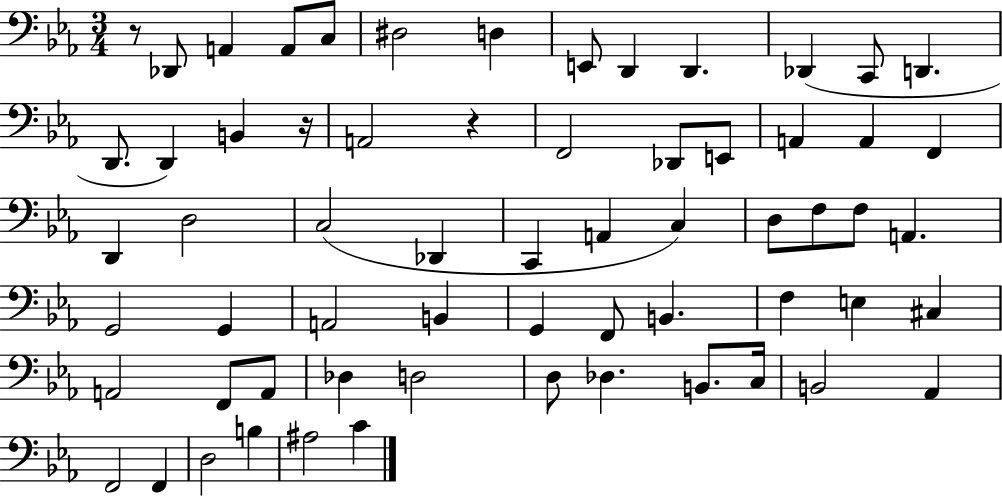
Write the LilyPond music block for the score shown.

{
  \clef bass
  \numericTimeSignature
  \time 3/4
  \key ees \major
  r8 des,8 a,4 a,8 c8 | dis2 d4 | e,8 d,4 d,4. | des,4( c,8 d,4. | \break d,8. d,4) b,4 r16 | a,2 r4 | f,2 des,8 e,8 | a,4 a,4 f,4 | \break d,4 d2 | c2( des,4 | c,4 a,4 c4) | d8 f8 f8 a,4. | \break g,2 g,4 | a,2 b,4 | g,4 f,8 b,4. | f4 e4 cis4 | \break a,2 f,8 a,8 | des4 d2 | d8 des4. b,8. c16 | b,2 aes,4 | \break f,2 f,4 | d2 b4 | ais2 c'4 | \bar "|."
}